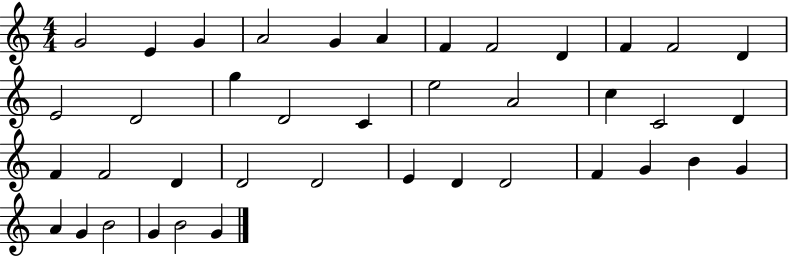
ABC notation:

X:1
T:
M:4/4
L:1/8
K:C
G4 E2 G2 | A4 G2 A2 | F2 F4 D2 | F2 F4 D2 |
E4 D4 | g2 D4 C2 | e4 A4 | c2 C4 D2 |
F2 F4 D2 | D4 D4 | E2 D2 D4 | F2 G2 B2 G2 |
A2 G2 B4 | G2 B4 G2 |]